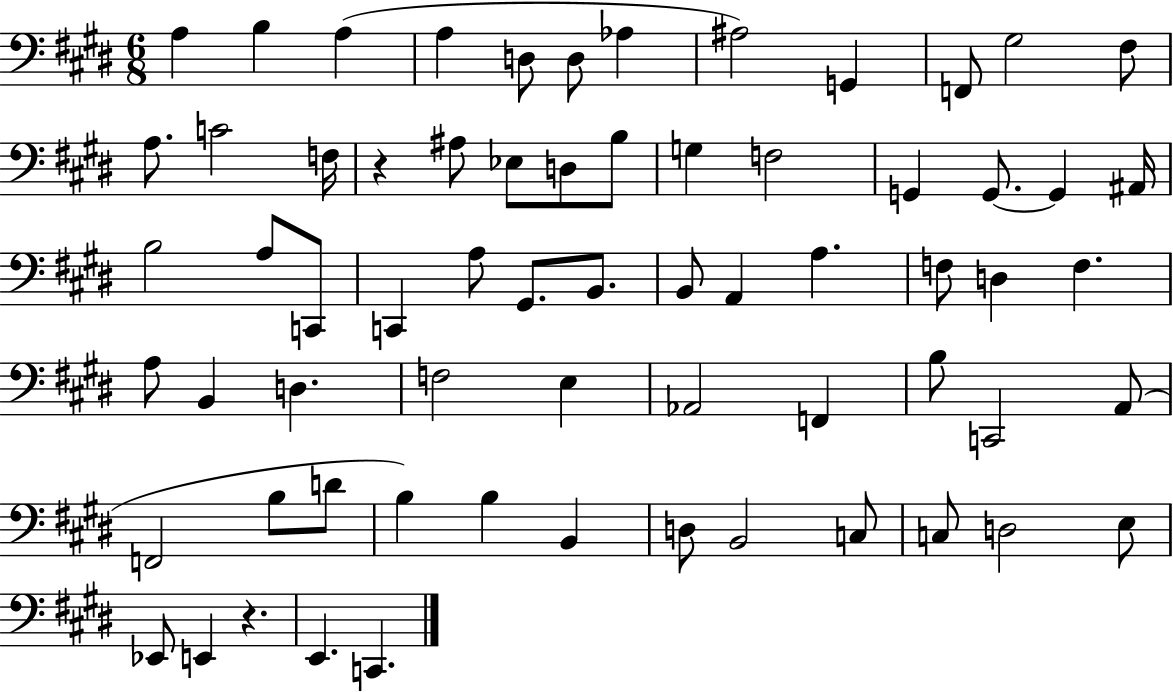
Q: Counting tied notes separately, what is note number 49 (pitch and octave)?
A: F2